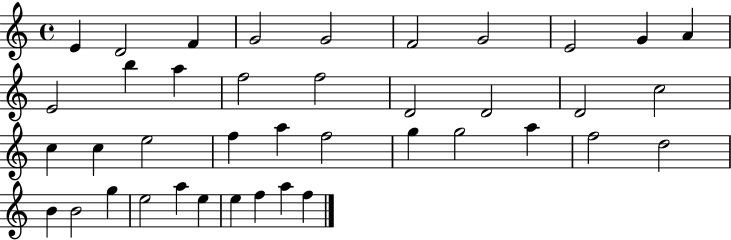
X:1
T:
M:C
L:1/8
K:C
E2 D4 F2 | G4 G4 | F4 G4 | E4 G2 A2 |
E4 b2 a2 | f4 f4 | D4 D4 | D4 c4 |
c2 c2 e4 | f2 a2 f4 | g2 g4 a2 | f4 d4 |
B2 B4 g2 | e4 a2 e2 | e2 f2 a2 f2 |]